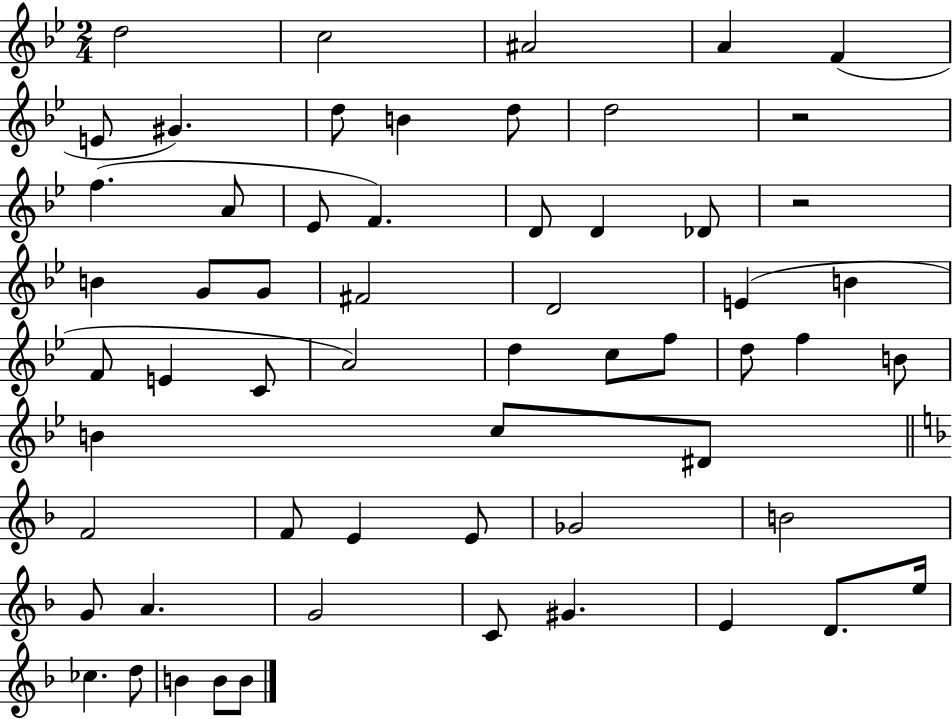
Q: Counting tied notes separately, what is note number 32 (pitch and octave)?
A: F5